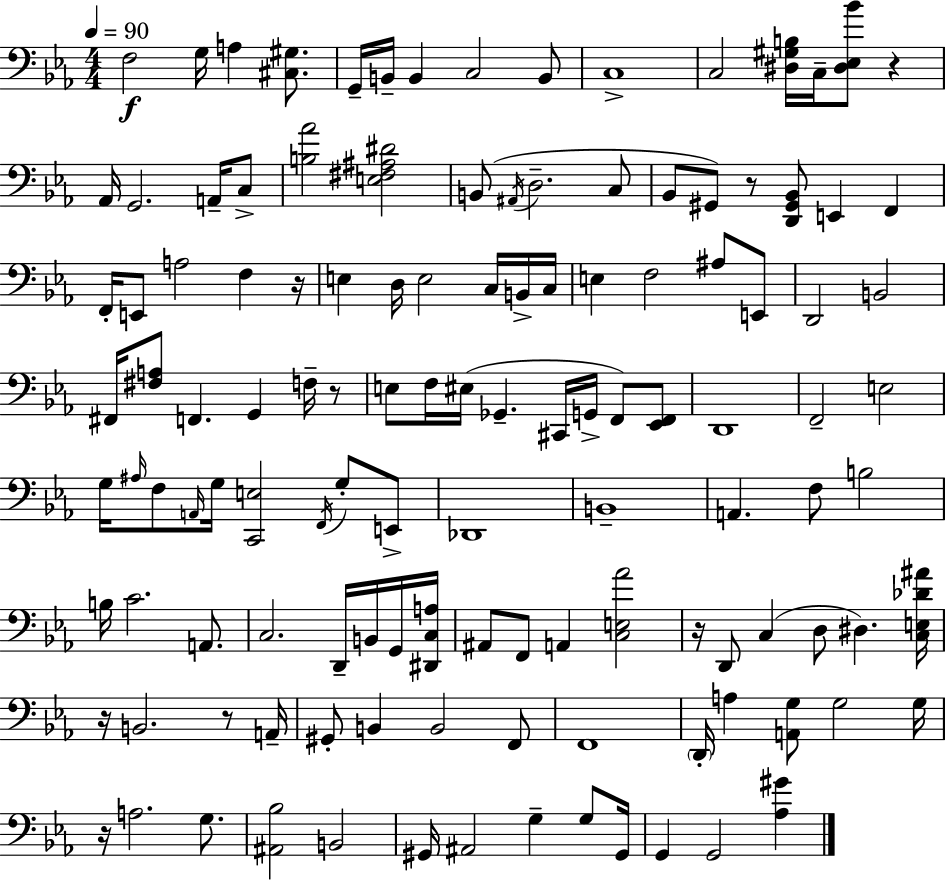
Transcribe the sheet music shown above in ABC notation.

X:1
T:
M:4/4
L:1/8
Q:1/4=90
K:Cm clef=bass
!f!F,4 G,/2 =A,2 [^C,^G,]3/2 | !tenuto!G,,/2 !tenuto!=B,,/2 =B,,2 C,4 =B,, | !accent!C,8 | C,4 [^D,^G,=B,]/2 !tenuto!C,/2 [^D,E,_B] z2 |
A,,/2 G,,6 !tenuto!=A,,/2 !accent!C, | [=B,A]4 [=E,^F,^A,^D]4 | (=B,, {/^A,,/2} !tenuto!D,6 C, | B,, ^G,,) z [D,,^G,,B,,] =E,,2 F,,2 |
.F,,/2 =E,, =A,4 F,2 z/2 | =E,2 D,/2 =E,4 C,/2 !accent!=B,,/2 C,/2 | =E,2 F,4 ^A, =E,, | D,,4 =B,,4 |
^F,,/2 [^F,=A,] =F,,3 G,,2 !tenuto!=F,/2 z | =E, F,/2 (^E,/2 !tenuto!_G,,3 ^C,,/2 !accent!=G,,/2 F,,) [_E,,F,,] | D,,8 | !tenuto!F,,4 =E,4 |
G,/2 {^A,/2} F, {=A,,/2} G,/2 [C,,=E,]4 {/F,,/2} .G, !accent!=E,, | _D,,8 | !tenuto!=B,,8 | =A,,3 F, =B,4 |
=B,/2 C6 =A,,3/2 | C,6 !tenuto!D,,/2 =B,,/2 G,,/2 [^D,,C,=A,]/2 | ^A,, F,, =A,,2 [C,=E,_A]4 | z/2 D,, (C,2 D, ^D,3) [C,=E,_D^A]/2 |
z/2 =B,,6 z !tenuto!=A,,/2 | .^G,, =B,,2 =B,,4 F,, | F,,8 | .D,,/2 =A,2 [=A,,G,] G,4 G,/2 |
z/2 =A,6 G,3/2 | [^A,,B,]4 =B,,4 | ^G,,/2 ^A,,4 !tenuto!=G,2 =G, ^G,,/2 | G,,2 G,,4 [A,^G]2 |]